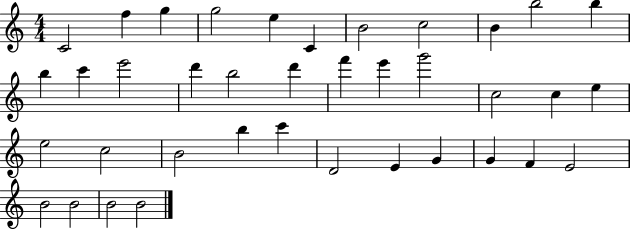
{
  \clef treble
  \numericTimeSignature
  \time 4/4
  \key c \major
  c'2 f''4 g''4 | g''2 e''4 c'4 | b'2 c''2 | b'4 b''2 b''4 | \break b''4 c'''4 e'''2 | d'''4 b''2 d'''4 | f'''4 e'''4 g'''2 | c''2 c''4 e''4 | \break e''2 c''2 | b'2 b''4 c'''4 | d'2 e'4 g'4 | g'4 f'4 e'2 | \break b'2 b'2 | b'2 b'2 | \bar "|."
}